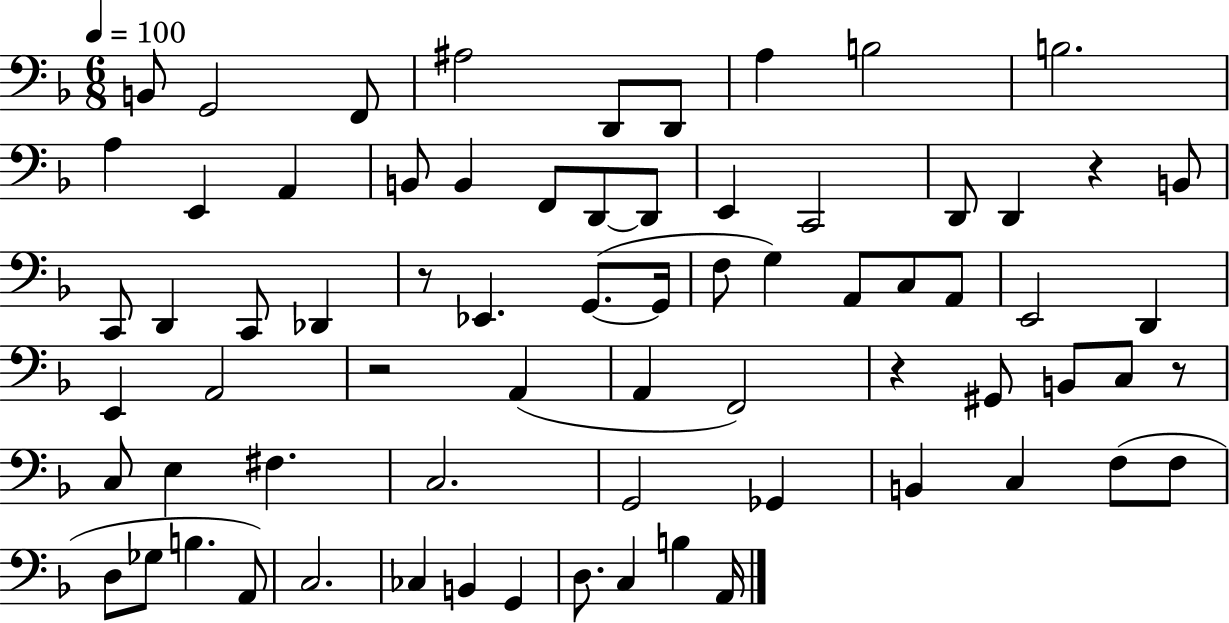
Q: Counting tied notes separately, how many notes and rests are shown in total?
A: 71